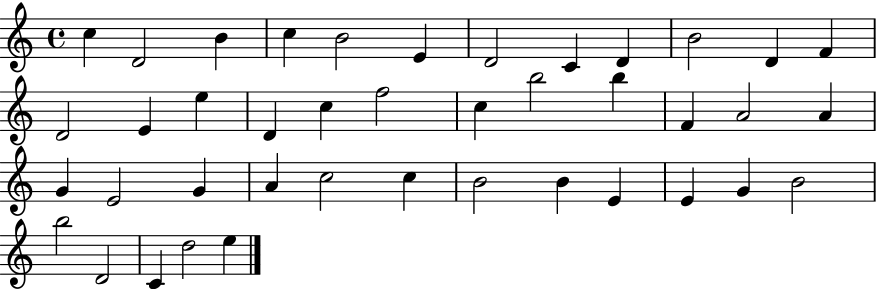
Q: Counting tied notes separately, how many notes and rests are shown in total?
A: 41